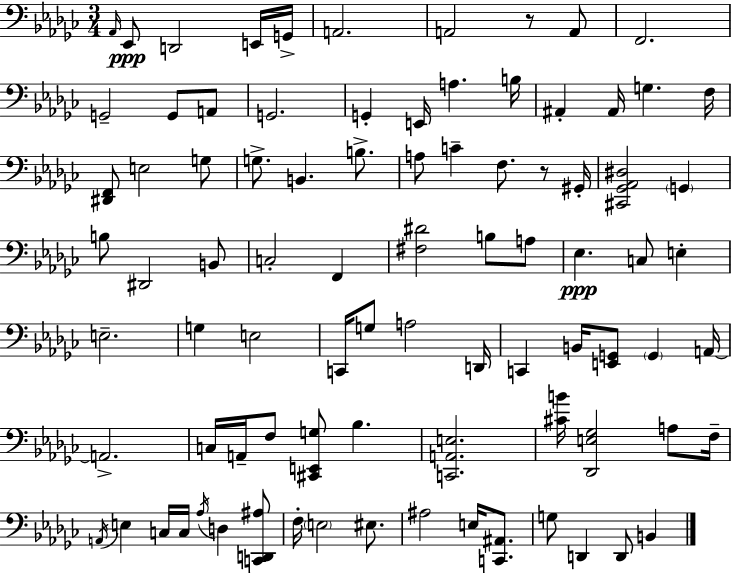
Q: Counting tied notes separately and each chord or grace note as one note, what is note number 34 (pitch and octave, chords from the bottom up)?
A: B3